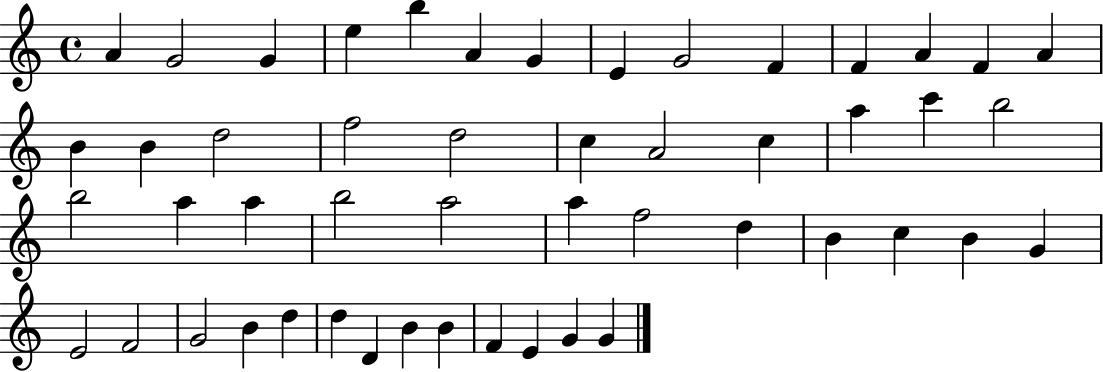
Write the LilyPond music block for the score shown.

{
  \clef treble
  \time 4/4
  \defaultTimeSignature
  \key c \major
  a'4 g'2 g'4 | e''4 b''4 a'4 g'4 | e'4 g'2 f'4 | f'4 a'4 f'4 a'4 | \break b'4 b'4 d''2 | f''2 d''2 | c''4 a'2 c''4 | a''4 c'''4 b''2 | \break b''2 a''4 a''4 | b''2 a''2 | a''4 f''2 d''4 | b'4 c''4 b'4 g'4 | \break e'2 f'2 | g'2 b'4 d''4 | d''4 d'4 b'4 b'4 | f'4 e'4 g'4 g'4 | \break \bar "|."
}